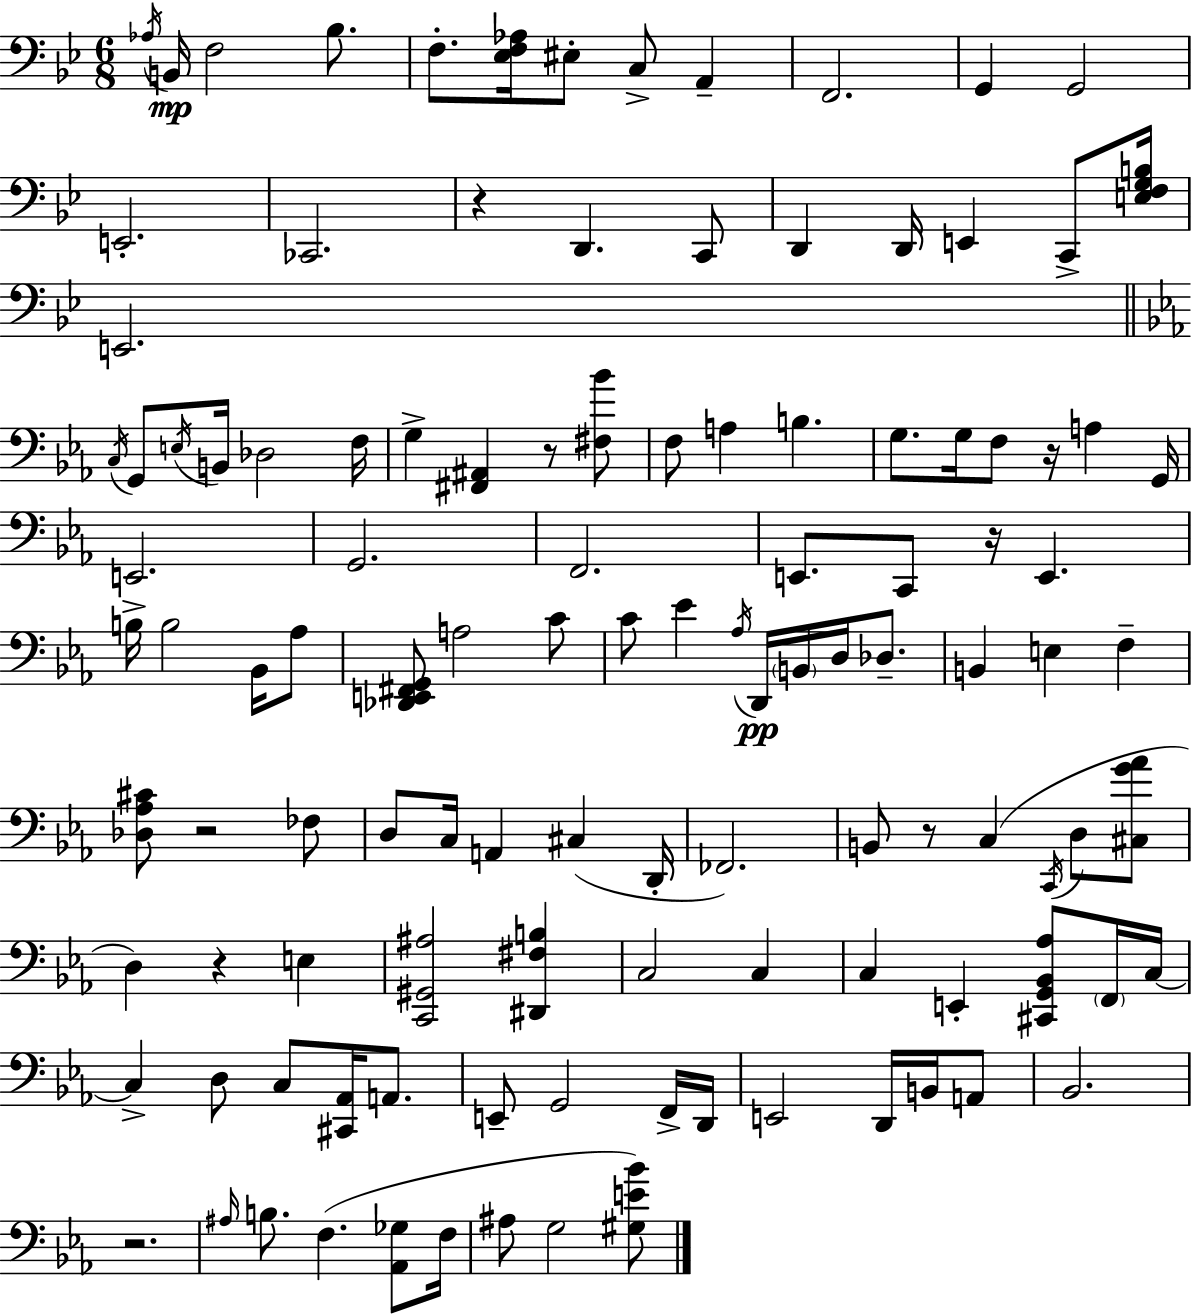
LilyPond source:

{
  \clef bass
  \numericTimeSignature
  \time 6/8
  \key bes \major
  \acciaccatura { aes16 }\mp b,16 f2 bes8. | f8.-. <ees f aes>16 eis8-. c8-> a,4-- | f,2. | g,4 g,2 | \break e,2.-. | ces,2. | r4 d,4. c,8 | d,4 d,16 e,4 c,8-> <e f g b>16 | \break e,2. | \bar "||" \break \key c \minor \acciaccatura { c16 } g,8 \acciaccatura { e16 } b,16 des2 f16 | g4-> <fis, ais,>4 r8 <fis bes'>8 | f8 a4 b4. | g8. g16 f8 r16 a4 g,16 | \break e,2. | g,2. | f,2. | e,8. c,8 r16 e,4. | \break b16-> b2 bes,16 aes8 | <des, e, fis, g,>8 a2 c'8 | c'8 ees'4 \acciaccatura { aes16 }\pp d,16 \parenthesize b,16 d16 des8.-- | b,4 e4 f4-- | \break <des aes cis'>8 r2 fes8 | d8 c16 a,4 cis4( d,16-. | fes,2.) | b,8 r8 c4( \acciaccatura { c,16 } d8 <cis g' aes'>8 | \break d4) r4 e4 | <c, gis, ais>2 <dis, fis b>4 | c2 c4 | c4 e,4-. <cis, g, bes, aes>8 \parenthesize f,16 c16~ | \break c4-> d8 c8 <cis, aes,>16 a,8. | e,8-- g,2 f,16-> d,16 | e,2 d,16 b,16 a,8 | bes,2. | \break r2. | \grace { ais16 } b8. f4.( <aes, ges>8 f16 | ais8 g2 <gis e' bes'>8) | \bar "|."
}